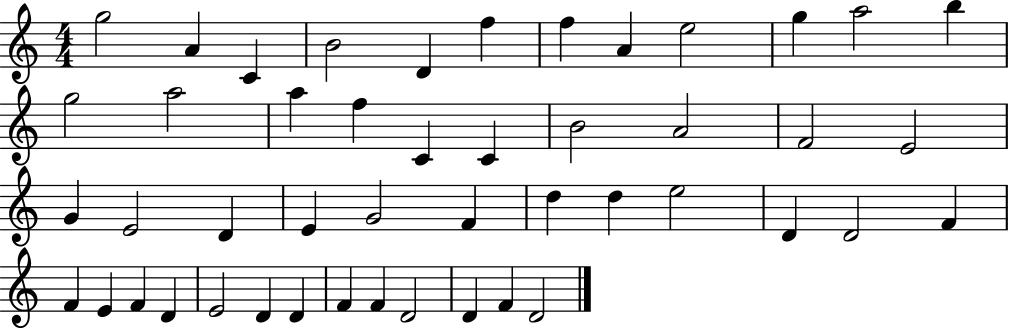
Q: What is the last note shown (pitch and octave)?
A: D4